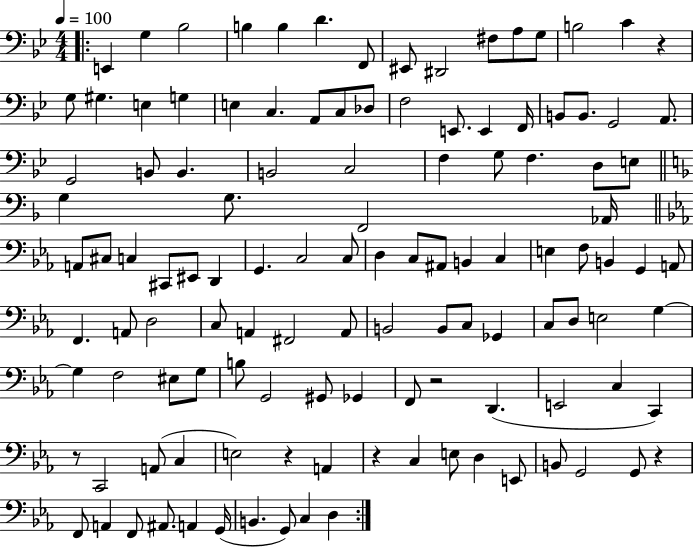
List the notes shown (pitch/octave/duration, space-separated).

E2/q G3/q Bb3/h B3/q B3/q D4/q. F2/e E#2/e D#2/h F#3/e A3/e G3/e B3/h C4/q R/q G3/e G#3/q. E3/q G3/q E3/q C3/q. A2/e C3/e Db3/e F3/h E2/e. E2/q F2/s B2/e B2/e. G2/h A2/e. G2/h B2/e B2/q. B2/h C3/h F3/q G3/e F3/q. D3/e E3/e G3/q G3/e. F2/h Ab2/s A2/e C#3/e C3/q C#2/e E#2/e D2/q G2/q. C3/h C3/e D3/q C3/e A#2/e B2/q C3/q E3/q F3/e B2/q G2/q A2/e F2/q. A2/e D3/h C3/e A2/q F#2/h A2/e B2/h B2/e C3/e Gb2/q C3/e D3/e E3/h G3/q G3/q F3/h E#3/e G3/e B3/e G2/h G#2/e Gb2/q F2/e R/h D2/q. E2/h C3/q C2/q R/e C2/h A2/e C3/q E3/h R/q A2/q R/q C3/q E3/e D3/q E2/e B2/e G2/h G2/e R/q F2/e A2/q F2/e A#2/e. A2/q G2/s B2/q. G2/e C3/q D3/q